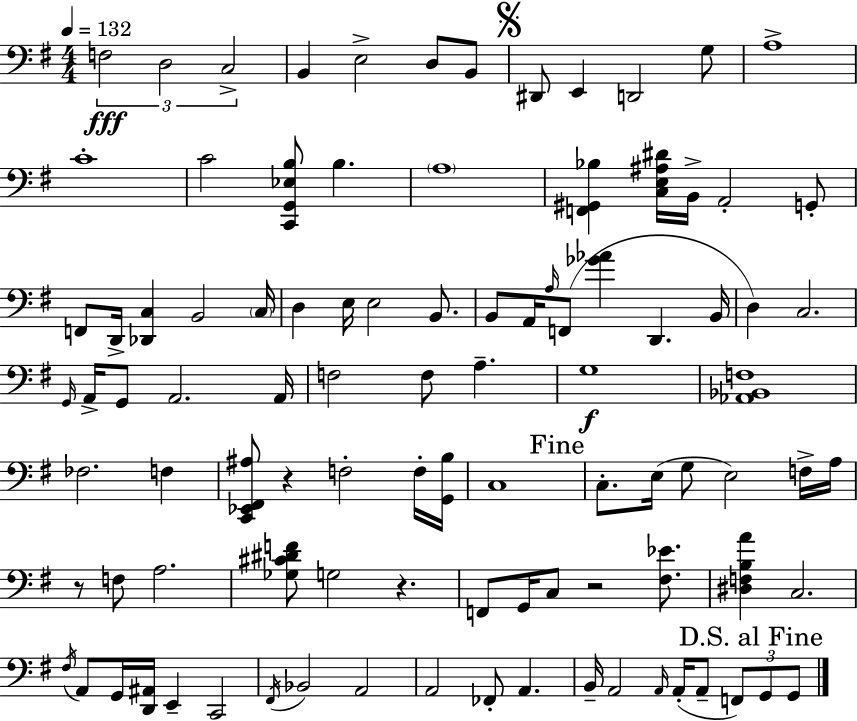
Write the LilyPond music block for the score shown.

{
  \clef bass
  \numericTimeSignature
  \time 4/4
  \key e \minor
  \tempo 4 = 132
  \tuplet 3/2 { f2\fff d2 c2-> } | b,4 e2-> d8 b,8 | \mark \markup { \musicglyph "scripts.segno" } dis,8 e,4 d,2 g8 | a1-> | \break c'1-. | c'2 <c, g, ees b>8 b4. | \parenthesize a1 | <f, gis, bes>4 <c e ais dis'>16 b,16-> a,2-. g,8-. | \break f,8 d,16-> <des, c>4 b,2 \parenthesize c16 | d4 e16 e2 b,8. | b,8 a,16 \grace { a16 }( f,8 <ges' aes'>4 d,4. b,16 | d4) c2. | \break \grace { g,16 } a,16-> g,8 a,2. a,16 | f2 f8 a4.-- | g1\f | <aes, bes, f>1 | \break fes2. f4 | <c, ees, fis, ais>8 r4 f2-. f16-. <g, b>16 | c1 | \once \override Score.RehearsalMark.break-visibility = #begin-of-line-invisible \once \override Score.RehearsalMark.self-alignment-X = #RIGHT \mark "Fine" c8.-. e16( g8 e2) f16-> a16 | \break r8 f8 a2. | <ges cis' dis' f'>8 g2 r4. | f,8 g,16 c8 r2 <fis ees'>8. | <dis f b a'>4 c2. | \break \acciaccatura { fis16 } a,8 g,16 <d, ais,>16 e,4-- c,2 | \acciaccatura { fis,16 } bes,2 a,2 | a,2 fes,8-. a,4. | b,16-- a,2 \grace { a,16 } a,16-.( a,8-- \tuplet 3/2 { f,8) g,8 g,8 } | \break \once \override Score.RehearsalMark.break-visibility = #begin-of-line-invisible \once \override Score.RehearsalMark.self-alignment-X = #RIGHT \mark "D.S. al Fine" \bar "|."
}